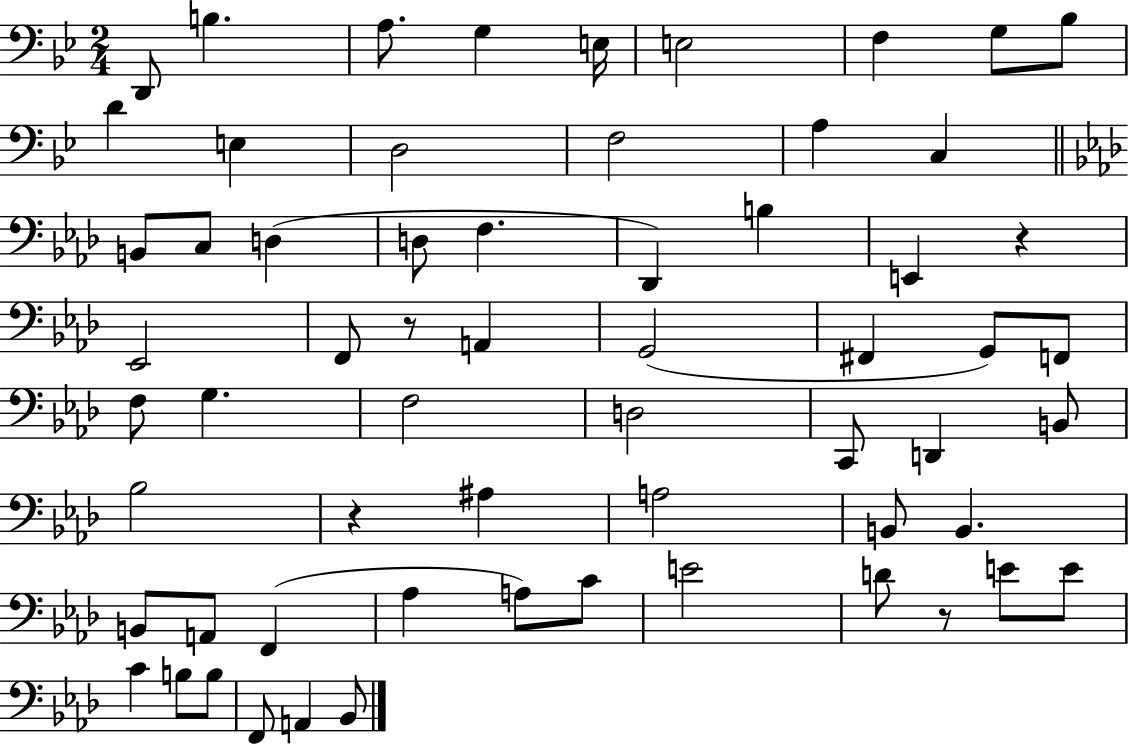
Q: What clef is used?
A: bass